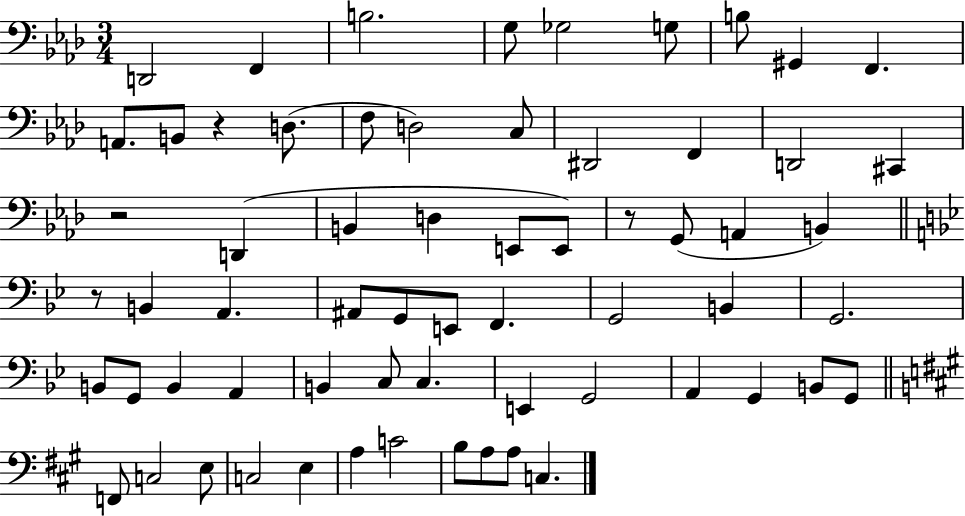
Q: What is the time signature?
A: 3/4